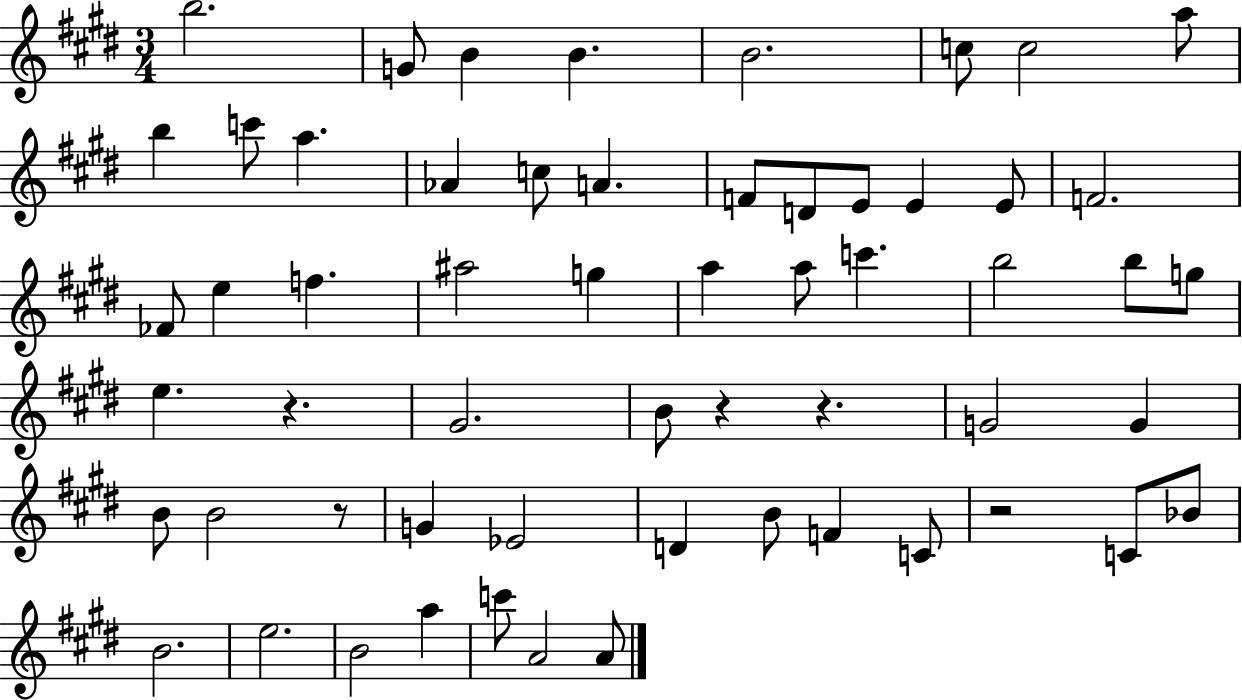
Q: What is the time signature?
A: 3/4